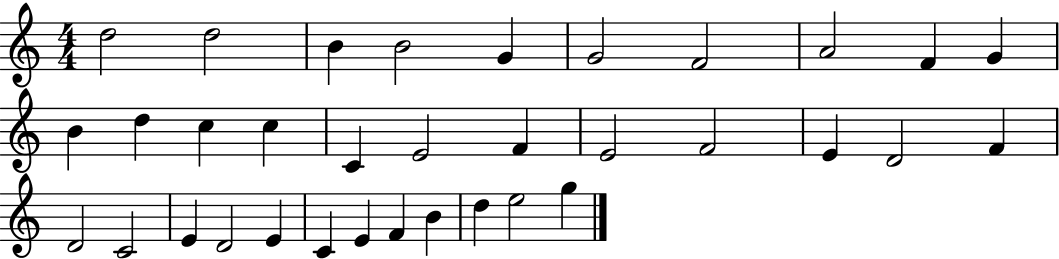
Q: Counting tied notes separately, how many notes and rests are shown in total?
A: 34